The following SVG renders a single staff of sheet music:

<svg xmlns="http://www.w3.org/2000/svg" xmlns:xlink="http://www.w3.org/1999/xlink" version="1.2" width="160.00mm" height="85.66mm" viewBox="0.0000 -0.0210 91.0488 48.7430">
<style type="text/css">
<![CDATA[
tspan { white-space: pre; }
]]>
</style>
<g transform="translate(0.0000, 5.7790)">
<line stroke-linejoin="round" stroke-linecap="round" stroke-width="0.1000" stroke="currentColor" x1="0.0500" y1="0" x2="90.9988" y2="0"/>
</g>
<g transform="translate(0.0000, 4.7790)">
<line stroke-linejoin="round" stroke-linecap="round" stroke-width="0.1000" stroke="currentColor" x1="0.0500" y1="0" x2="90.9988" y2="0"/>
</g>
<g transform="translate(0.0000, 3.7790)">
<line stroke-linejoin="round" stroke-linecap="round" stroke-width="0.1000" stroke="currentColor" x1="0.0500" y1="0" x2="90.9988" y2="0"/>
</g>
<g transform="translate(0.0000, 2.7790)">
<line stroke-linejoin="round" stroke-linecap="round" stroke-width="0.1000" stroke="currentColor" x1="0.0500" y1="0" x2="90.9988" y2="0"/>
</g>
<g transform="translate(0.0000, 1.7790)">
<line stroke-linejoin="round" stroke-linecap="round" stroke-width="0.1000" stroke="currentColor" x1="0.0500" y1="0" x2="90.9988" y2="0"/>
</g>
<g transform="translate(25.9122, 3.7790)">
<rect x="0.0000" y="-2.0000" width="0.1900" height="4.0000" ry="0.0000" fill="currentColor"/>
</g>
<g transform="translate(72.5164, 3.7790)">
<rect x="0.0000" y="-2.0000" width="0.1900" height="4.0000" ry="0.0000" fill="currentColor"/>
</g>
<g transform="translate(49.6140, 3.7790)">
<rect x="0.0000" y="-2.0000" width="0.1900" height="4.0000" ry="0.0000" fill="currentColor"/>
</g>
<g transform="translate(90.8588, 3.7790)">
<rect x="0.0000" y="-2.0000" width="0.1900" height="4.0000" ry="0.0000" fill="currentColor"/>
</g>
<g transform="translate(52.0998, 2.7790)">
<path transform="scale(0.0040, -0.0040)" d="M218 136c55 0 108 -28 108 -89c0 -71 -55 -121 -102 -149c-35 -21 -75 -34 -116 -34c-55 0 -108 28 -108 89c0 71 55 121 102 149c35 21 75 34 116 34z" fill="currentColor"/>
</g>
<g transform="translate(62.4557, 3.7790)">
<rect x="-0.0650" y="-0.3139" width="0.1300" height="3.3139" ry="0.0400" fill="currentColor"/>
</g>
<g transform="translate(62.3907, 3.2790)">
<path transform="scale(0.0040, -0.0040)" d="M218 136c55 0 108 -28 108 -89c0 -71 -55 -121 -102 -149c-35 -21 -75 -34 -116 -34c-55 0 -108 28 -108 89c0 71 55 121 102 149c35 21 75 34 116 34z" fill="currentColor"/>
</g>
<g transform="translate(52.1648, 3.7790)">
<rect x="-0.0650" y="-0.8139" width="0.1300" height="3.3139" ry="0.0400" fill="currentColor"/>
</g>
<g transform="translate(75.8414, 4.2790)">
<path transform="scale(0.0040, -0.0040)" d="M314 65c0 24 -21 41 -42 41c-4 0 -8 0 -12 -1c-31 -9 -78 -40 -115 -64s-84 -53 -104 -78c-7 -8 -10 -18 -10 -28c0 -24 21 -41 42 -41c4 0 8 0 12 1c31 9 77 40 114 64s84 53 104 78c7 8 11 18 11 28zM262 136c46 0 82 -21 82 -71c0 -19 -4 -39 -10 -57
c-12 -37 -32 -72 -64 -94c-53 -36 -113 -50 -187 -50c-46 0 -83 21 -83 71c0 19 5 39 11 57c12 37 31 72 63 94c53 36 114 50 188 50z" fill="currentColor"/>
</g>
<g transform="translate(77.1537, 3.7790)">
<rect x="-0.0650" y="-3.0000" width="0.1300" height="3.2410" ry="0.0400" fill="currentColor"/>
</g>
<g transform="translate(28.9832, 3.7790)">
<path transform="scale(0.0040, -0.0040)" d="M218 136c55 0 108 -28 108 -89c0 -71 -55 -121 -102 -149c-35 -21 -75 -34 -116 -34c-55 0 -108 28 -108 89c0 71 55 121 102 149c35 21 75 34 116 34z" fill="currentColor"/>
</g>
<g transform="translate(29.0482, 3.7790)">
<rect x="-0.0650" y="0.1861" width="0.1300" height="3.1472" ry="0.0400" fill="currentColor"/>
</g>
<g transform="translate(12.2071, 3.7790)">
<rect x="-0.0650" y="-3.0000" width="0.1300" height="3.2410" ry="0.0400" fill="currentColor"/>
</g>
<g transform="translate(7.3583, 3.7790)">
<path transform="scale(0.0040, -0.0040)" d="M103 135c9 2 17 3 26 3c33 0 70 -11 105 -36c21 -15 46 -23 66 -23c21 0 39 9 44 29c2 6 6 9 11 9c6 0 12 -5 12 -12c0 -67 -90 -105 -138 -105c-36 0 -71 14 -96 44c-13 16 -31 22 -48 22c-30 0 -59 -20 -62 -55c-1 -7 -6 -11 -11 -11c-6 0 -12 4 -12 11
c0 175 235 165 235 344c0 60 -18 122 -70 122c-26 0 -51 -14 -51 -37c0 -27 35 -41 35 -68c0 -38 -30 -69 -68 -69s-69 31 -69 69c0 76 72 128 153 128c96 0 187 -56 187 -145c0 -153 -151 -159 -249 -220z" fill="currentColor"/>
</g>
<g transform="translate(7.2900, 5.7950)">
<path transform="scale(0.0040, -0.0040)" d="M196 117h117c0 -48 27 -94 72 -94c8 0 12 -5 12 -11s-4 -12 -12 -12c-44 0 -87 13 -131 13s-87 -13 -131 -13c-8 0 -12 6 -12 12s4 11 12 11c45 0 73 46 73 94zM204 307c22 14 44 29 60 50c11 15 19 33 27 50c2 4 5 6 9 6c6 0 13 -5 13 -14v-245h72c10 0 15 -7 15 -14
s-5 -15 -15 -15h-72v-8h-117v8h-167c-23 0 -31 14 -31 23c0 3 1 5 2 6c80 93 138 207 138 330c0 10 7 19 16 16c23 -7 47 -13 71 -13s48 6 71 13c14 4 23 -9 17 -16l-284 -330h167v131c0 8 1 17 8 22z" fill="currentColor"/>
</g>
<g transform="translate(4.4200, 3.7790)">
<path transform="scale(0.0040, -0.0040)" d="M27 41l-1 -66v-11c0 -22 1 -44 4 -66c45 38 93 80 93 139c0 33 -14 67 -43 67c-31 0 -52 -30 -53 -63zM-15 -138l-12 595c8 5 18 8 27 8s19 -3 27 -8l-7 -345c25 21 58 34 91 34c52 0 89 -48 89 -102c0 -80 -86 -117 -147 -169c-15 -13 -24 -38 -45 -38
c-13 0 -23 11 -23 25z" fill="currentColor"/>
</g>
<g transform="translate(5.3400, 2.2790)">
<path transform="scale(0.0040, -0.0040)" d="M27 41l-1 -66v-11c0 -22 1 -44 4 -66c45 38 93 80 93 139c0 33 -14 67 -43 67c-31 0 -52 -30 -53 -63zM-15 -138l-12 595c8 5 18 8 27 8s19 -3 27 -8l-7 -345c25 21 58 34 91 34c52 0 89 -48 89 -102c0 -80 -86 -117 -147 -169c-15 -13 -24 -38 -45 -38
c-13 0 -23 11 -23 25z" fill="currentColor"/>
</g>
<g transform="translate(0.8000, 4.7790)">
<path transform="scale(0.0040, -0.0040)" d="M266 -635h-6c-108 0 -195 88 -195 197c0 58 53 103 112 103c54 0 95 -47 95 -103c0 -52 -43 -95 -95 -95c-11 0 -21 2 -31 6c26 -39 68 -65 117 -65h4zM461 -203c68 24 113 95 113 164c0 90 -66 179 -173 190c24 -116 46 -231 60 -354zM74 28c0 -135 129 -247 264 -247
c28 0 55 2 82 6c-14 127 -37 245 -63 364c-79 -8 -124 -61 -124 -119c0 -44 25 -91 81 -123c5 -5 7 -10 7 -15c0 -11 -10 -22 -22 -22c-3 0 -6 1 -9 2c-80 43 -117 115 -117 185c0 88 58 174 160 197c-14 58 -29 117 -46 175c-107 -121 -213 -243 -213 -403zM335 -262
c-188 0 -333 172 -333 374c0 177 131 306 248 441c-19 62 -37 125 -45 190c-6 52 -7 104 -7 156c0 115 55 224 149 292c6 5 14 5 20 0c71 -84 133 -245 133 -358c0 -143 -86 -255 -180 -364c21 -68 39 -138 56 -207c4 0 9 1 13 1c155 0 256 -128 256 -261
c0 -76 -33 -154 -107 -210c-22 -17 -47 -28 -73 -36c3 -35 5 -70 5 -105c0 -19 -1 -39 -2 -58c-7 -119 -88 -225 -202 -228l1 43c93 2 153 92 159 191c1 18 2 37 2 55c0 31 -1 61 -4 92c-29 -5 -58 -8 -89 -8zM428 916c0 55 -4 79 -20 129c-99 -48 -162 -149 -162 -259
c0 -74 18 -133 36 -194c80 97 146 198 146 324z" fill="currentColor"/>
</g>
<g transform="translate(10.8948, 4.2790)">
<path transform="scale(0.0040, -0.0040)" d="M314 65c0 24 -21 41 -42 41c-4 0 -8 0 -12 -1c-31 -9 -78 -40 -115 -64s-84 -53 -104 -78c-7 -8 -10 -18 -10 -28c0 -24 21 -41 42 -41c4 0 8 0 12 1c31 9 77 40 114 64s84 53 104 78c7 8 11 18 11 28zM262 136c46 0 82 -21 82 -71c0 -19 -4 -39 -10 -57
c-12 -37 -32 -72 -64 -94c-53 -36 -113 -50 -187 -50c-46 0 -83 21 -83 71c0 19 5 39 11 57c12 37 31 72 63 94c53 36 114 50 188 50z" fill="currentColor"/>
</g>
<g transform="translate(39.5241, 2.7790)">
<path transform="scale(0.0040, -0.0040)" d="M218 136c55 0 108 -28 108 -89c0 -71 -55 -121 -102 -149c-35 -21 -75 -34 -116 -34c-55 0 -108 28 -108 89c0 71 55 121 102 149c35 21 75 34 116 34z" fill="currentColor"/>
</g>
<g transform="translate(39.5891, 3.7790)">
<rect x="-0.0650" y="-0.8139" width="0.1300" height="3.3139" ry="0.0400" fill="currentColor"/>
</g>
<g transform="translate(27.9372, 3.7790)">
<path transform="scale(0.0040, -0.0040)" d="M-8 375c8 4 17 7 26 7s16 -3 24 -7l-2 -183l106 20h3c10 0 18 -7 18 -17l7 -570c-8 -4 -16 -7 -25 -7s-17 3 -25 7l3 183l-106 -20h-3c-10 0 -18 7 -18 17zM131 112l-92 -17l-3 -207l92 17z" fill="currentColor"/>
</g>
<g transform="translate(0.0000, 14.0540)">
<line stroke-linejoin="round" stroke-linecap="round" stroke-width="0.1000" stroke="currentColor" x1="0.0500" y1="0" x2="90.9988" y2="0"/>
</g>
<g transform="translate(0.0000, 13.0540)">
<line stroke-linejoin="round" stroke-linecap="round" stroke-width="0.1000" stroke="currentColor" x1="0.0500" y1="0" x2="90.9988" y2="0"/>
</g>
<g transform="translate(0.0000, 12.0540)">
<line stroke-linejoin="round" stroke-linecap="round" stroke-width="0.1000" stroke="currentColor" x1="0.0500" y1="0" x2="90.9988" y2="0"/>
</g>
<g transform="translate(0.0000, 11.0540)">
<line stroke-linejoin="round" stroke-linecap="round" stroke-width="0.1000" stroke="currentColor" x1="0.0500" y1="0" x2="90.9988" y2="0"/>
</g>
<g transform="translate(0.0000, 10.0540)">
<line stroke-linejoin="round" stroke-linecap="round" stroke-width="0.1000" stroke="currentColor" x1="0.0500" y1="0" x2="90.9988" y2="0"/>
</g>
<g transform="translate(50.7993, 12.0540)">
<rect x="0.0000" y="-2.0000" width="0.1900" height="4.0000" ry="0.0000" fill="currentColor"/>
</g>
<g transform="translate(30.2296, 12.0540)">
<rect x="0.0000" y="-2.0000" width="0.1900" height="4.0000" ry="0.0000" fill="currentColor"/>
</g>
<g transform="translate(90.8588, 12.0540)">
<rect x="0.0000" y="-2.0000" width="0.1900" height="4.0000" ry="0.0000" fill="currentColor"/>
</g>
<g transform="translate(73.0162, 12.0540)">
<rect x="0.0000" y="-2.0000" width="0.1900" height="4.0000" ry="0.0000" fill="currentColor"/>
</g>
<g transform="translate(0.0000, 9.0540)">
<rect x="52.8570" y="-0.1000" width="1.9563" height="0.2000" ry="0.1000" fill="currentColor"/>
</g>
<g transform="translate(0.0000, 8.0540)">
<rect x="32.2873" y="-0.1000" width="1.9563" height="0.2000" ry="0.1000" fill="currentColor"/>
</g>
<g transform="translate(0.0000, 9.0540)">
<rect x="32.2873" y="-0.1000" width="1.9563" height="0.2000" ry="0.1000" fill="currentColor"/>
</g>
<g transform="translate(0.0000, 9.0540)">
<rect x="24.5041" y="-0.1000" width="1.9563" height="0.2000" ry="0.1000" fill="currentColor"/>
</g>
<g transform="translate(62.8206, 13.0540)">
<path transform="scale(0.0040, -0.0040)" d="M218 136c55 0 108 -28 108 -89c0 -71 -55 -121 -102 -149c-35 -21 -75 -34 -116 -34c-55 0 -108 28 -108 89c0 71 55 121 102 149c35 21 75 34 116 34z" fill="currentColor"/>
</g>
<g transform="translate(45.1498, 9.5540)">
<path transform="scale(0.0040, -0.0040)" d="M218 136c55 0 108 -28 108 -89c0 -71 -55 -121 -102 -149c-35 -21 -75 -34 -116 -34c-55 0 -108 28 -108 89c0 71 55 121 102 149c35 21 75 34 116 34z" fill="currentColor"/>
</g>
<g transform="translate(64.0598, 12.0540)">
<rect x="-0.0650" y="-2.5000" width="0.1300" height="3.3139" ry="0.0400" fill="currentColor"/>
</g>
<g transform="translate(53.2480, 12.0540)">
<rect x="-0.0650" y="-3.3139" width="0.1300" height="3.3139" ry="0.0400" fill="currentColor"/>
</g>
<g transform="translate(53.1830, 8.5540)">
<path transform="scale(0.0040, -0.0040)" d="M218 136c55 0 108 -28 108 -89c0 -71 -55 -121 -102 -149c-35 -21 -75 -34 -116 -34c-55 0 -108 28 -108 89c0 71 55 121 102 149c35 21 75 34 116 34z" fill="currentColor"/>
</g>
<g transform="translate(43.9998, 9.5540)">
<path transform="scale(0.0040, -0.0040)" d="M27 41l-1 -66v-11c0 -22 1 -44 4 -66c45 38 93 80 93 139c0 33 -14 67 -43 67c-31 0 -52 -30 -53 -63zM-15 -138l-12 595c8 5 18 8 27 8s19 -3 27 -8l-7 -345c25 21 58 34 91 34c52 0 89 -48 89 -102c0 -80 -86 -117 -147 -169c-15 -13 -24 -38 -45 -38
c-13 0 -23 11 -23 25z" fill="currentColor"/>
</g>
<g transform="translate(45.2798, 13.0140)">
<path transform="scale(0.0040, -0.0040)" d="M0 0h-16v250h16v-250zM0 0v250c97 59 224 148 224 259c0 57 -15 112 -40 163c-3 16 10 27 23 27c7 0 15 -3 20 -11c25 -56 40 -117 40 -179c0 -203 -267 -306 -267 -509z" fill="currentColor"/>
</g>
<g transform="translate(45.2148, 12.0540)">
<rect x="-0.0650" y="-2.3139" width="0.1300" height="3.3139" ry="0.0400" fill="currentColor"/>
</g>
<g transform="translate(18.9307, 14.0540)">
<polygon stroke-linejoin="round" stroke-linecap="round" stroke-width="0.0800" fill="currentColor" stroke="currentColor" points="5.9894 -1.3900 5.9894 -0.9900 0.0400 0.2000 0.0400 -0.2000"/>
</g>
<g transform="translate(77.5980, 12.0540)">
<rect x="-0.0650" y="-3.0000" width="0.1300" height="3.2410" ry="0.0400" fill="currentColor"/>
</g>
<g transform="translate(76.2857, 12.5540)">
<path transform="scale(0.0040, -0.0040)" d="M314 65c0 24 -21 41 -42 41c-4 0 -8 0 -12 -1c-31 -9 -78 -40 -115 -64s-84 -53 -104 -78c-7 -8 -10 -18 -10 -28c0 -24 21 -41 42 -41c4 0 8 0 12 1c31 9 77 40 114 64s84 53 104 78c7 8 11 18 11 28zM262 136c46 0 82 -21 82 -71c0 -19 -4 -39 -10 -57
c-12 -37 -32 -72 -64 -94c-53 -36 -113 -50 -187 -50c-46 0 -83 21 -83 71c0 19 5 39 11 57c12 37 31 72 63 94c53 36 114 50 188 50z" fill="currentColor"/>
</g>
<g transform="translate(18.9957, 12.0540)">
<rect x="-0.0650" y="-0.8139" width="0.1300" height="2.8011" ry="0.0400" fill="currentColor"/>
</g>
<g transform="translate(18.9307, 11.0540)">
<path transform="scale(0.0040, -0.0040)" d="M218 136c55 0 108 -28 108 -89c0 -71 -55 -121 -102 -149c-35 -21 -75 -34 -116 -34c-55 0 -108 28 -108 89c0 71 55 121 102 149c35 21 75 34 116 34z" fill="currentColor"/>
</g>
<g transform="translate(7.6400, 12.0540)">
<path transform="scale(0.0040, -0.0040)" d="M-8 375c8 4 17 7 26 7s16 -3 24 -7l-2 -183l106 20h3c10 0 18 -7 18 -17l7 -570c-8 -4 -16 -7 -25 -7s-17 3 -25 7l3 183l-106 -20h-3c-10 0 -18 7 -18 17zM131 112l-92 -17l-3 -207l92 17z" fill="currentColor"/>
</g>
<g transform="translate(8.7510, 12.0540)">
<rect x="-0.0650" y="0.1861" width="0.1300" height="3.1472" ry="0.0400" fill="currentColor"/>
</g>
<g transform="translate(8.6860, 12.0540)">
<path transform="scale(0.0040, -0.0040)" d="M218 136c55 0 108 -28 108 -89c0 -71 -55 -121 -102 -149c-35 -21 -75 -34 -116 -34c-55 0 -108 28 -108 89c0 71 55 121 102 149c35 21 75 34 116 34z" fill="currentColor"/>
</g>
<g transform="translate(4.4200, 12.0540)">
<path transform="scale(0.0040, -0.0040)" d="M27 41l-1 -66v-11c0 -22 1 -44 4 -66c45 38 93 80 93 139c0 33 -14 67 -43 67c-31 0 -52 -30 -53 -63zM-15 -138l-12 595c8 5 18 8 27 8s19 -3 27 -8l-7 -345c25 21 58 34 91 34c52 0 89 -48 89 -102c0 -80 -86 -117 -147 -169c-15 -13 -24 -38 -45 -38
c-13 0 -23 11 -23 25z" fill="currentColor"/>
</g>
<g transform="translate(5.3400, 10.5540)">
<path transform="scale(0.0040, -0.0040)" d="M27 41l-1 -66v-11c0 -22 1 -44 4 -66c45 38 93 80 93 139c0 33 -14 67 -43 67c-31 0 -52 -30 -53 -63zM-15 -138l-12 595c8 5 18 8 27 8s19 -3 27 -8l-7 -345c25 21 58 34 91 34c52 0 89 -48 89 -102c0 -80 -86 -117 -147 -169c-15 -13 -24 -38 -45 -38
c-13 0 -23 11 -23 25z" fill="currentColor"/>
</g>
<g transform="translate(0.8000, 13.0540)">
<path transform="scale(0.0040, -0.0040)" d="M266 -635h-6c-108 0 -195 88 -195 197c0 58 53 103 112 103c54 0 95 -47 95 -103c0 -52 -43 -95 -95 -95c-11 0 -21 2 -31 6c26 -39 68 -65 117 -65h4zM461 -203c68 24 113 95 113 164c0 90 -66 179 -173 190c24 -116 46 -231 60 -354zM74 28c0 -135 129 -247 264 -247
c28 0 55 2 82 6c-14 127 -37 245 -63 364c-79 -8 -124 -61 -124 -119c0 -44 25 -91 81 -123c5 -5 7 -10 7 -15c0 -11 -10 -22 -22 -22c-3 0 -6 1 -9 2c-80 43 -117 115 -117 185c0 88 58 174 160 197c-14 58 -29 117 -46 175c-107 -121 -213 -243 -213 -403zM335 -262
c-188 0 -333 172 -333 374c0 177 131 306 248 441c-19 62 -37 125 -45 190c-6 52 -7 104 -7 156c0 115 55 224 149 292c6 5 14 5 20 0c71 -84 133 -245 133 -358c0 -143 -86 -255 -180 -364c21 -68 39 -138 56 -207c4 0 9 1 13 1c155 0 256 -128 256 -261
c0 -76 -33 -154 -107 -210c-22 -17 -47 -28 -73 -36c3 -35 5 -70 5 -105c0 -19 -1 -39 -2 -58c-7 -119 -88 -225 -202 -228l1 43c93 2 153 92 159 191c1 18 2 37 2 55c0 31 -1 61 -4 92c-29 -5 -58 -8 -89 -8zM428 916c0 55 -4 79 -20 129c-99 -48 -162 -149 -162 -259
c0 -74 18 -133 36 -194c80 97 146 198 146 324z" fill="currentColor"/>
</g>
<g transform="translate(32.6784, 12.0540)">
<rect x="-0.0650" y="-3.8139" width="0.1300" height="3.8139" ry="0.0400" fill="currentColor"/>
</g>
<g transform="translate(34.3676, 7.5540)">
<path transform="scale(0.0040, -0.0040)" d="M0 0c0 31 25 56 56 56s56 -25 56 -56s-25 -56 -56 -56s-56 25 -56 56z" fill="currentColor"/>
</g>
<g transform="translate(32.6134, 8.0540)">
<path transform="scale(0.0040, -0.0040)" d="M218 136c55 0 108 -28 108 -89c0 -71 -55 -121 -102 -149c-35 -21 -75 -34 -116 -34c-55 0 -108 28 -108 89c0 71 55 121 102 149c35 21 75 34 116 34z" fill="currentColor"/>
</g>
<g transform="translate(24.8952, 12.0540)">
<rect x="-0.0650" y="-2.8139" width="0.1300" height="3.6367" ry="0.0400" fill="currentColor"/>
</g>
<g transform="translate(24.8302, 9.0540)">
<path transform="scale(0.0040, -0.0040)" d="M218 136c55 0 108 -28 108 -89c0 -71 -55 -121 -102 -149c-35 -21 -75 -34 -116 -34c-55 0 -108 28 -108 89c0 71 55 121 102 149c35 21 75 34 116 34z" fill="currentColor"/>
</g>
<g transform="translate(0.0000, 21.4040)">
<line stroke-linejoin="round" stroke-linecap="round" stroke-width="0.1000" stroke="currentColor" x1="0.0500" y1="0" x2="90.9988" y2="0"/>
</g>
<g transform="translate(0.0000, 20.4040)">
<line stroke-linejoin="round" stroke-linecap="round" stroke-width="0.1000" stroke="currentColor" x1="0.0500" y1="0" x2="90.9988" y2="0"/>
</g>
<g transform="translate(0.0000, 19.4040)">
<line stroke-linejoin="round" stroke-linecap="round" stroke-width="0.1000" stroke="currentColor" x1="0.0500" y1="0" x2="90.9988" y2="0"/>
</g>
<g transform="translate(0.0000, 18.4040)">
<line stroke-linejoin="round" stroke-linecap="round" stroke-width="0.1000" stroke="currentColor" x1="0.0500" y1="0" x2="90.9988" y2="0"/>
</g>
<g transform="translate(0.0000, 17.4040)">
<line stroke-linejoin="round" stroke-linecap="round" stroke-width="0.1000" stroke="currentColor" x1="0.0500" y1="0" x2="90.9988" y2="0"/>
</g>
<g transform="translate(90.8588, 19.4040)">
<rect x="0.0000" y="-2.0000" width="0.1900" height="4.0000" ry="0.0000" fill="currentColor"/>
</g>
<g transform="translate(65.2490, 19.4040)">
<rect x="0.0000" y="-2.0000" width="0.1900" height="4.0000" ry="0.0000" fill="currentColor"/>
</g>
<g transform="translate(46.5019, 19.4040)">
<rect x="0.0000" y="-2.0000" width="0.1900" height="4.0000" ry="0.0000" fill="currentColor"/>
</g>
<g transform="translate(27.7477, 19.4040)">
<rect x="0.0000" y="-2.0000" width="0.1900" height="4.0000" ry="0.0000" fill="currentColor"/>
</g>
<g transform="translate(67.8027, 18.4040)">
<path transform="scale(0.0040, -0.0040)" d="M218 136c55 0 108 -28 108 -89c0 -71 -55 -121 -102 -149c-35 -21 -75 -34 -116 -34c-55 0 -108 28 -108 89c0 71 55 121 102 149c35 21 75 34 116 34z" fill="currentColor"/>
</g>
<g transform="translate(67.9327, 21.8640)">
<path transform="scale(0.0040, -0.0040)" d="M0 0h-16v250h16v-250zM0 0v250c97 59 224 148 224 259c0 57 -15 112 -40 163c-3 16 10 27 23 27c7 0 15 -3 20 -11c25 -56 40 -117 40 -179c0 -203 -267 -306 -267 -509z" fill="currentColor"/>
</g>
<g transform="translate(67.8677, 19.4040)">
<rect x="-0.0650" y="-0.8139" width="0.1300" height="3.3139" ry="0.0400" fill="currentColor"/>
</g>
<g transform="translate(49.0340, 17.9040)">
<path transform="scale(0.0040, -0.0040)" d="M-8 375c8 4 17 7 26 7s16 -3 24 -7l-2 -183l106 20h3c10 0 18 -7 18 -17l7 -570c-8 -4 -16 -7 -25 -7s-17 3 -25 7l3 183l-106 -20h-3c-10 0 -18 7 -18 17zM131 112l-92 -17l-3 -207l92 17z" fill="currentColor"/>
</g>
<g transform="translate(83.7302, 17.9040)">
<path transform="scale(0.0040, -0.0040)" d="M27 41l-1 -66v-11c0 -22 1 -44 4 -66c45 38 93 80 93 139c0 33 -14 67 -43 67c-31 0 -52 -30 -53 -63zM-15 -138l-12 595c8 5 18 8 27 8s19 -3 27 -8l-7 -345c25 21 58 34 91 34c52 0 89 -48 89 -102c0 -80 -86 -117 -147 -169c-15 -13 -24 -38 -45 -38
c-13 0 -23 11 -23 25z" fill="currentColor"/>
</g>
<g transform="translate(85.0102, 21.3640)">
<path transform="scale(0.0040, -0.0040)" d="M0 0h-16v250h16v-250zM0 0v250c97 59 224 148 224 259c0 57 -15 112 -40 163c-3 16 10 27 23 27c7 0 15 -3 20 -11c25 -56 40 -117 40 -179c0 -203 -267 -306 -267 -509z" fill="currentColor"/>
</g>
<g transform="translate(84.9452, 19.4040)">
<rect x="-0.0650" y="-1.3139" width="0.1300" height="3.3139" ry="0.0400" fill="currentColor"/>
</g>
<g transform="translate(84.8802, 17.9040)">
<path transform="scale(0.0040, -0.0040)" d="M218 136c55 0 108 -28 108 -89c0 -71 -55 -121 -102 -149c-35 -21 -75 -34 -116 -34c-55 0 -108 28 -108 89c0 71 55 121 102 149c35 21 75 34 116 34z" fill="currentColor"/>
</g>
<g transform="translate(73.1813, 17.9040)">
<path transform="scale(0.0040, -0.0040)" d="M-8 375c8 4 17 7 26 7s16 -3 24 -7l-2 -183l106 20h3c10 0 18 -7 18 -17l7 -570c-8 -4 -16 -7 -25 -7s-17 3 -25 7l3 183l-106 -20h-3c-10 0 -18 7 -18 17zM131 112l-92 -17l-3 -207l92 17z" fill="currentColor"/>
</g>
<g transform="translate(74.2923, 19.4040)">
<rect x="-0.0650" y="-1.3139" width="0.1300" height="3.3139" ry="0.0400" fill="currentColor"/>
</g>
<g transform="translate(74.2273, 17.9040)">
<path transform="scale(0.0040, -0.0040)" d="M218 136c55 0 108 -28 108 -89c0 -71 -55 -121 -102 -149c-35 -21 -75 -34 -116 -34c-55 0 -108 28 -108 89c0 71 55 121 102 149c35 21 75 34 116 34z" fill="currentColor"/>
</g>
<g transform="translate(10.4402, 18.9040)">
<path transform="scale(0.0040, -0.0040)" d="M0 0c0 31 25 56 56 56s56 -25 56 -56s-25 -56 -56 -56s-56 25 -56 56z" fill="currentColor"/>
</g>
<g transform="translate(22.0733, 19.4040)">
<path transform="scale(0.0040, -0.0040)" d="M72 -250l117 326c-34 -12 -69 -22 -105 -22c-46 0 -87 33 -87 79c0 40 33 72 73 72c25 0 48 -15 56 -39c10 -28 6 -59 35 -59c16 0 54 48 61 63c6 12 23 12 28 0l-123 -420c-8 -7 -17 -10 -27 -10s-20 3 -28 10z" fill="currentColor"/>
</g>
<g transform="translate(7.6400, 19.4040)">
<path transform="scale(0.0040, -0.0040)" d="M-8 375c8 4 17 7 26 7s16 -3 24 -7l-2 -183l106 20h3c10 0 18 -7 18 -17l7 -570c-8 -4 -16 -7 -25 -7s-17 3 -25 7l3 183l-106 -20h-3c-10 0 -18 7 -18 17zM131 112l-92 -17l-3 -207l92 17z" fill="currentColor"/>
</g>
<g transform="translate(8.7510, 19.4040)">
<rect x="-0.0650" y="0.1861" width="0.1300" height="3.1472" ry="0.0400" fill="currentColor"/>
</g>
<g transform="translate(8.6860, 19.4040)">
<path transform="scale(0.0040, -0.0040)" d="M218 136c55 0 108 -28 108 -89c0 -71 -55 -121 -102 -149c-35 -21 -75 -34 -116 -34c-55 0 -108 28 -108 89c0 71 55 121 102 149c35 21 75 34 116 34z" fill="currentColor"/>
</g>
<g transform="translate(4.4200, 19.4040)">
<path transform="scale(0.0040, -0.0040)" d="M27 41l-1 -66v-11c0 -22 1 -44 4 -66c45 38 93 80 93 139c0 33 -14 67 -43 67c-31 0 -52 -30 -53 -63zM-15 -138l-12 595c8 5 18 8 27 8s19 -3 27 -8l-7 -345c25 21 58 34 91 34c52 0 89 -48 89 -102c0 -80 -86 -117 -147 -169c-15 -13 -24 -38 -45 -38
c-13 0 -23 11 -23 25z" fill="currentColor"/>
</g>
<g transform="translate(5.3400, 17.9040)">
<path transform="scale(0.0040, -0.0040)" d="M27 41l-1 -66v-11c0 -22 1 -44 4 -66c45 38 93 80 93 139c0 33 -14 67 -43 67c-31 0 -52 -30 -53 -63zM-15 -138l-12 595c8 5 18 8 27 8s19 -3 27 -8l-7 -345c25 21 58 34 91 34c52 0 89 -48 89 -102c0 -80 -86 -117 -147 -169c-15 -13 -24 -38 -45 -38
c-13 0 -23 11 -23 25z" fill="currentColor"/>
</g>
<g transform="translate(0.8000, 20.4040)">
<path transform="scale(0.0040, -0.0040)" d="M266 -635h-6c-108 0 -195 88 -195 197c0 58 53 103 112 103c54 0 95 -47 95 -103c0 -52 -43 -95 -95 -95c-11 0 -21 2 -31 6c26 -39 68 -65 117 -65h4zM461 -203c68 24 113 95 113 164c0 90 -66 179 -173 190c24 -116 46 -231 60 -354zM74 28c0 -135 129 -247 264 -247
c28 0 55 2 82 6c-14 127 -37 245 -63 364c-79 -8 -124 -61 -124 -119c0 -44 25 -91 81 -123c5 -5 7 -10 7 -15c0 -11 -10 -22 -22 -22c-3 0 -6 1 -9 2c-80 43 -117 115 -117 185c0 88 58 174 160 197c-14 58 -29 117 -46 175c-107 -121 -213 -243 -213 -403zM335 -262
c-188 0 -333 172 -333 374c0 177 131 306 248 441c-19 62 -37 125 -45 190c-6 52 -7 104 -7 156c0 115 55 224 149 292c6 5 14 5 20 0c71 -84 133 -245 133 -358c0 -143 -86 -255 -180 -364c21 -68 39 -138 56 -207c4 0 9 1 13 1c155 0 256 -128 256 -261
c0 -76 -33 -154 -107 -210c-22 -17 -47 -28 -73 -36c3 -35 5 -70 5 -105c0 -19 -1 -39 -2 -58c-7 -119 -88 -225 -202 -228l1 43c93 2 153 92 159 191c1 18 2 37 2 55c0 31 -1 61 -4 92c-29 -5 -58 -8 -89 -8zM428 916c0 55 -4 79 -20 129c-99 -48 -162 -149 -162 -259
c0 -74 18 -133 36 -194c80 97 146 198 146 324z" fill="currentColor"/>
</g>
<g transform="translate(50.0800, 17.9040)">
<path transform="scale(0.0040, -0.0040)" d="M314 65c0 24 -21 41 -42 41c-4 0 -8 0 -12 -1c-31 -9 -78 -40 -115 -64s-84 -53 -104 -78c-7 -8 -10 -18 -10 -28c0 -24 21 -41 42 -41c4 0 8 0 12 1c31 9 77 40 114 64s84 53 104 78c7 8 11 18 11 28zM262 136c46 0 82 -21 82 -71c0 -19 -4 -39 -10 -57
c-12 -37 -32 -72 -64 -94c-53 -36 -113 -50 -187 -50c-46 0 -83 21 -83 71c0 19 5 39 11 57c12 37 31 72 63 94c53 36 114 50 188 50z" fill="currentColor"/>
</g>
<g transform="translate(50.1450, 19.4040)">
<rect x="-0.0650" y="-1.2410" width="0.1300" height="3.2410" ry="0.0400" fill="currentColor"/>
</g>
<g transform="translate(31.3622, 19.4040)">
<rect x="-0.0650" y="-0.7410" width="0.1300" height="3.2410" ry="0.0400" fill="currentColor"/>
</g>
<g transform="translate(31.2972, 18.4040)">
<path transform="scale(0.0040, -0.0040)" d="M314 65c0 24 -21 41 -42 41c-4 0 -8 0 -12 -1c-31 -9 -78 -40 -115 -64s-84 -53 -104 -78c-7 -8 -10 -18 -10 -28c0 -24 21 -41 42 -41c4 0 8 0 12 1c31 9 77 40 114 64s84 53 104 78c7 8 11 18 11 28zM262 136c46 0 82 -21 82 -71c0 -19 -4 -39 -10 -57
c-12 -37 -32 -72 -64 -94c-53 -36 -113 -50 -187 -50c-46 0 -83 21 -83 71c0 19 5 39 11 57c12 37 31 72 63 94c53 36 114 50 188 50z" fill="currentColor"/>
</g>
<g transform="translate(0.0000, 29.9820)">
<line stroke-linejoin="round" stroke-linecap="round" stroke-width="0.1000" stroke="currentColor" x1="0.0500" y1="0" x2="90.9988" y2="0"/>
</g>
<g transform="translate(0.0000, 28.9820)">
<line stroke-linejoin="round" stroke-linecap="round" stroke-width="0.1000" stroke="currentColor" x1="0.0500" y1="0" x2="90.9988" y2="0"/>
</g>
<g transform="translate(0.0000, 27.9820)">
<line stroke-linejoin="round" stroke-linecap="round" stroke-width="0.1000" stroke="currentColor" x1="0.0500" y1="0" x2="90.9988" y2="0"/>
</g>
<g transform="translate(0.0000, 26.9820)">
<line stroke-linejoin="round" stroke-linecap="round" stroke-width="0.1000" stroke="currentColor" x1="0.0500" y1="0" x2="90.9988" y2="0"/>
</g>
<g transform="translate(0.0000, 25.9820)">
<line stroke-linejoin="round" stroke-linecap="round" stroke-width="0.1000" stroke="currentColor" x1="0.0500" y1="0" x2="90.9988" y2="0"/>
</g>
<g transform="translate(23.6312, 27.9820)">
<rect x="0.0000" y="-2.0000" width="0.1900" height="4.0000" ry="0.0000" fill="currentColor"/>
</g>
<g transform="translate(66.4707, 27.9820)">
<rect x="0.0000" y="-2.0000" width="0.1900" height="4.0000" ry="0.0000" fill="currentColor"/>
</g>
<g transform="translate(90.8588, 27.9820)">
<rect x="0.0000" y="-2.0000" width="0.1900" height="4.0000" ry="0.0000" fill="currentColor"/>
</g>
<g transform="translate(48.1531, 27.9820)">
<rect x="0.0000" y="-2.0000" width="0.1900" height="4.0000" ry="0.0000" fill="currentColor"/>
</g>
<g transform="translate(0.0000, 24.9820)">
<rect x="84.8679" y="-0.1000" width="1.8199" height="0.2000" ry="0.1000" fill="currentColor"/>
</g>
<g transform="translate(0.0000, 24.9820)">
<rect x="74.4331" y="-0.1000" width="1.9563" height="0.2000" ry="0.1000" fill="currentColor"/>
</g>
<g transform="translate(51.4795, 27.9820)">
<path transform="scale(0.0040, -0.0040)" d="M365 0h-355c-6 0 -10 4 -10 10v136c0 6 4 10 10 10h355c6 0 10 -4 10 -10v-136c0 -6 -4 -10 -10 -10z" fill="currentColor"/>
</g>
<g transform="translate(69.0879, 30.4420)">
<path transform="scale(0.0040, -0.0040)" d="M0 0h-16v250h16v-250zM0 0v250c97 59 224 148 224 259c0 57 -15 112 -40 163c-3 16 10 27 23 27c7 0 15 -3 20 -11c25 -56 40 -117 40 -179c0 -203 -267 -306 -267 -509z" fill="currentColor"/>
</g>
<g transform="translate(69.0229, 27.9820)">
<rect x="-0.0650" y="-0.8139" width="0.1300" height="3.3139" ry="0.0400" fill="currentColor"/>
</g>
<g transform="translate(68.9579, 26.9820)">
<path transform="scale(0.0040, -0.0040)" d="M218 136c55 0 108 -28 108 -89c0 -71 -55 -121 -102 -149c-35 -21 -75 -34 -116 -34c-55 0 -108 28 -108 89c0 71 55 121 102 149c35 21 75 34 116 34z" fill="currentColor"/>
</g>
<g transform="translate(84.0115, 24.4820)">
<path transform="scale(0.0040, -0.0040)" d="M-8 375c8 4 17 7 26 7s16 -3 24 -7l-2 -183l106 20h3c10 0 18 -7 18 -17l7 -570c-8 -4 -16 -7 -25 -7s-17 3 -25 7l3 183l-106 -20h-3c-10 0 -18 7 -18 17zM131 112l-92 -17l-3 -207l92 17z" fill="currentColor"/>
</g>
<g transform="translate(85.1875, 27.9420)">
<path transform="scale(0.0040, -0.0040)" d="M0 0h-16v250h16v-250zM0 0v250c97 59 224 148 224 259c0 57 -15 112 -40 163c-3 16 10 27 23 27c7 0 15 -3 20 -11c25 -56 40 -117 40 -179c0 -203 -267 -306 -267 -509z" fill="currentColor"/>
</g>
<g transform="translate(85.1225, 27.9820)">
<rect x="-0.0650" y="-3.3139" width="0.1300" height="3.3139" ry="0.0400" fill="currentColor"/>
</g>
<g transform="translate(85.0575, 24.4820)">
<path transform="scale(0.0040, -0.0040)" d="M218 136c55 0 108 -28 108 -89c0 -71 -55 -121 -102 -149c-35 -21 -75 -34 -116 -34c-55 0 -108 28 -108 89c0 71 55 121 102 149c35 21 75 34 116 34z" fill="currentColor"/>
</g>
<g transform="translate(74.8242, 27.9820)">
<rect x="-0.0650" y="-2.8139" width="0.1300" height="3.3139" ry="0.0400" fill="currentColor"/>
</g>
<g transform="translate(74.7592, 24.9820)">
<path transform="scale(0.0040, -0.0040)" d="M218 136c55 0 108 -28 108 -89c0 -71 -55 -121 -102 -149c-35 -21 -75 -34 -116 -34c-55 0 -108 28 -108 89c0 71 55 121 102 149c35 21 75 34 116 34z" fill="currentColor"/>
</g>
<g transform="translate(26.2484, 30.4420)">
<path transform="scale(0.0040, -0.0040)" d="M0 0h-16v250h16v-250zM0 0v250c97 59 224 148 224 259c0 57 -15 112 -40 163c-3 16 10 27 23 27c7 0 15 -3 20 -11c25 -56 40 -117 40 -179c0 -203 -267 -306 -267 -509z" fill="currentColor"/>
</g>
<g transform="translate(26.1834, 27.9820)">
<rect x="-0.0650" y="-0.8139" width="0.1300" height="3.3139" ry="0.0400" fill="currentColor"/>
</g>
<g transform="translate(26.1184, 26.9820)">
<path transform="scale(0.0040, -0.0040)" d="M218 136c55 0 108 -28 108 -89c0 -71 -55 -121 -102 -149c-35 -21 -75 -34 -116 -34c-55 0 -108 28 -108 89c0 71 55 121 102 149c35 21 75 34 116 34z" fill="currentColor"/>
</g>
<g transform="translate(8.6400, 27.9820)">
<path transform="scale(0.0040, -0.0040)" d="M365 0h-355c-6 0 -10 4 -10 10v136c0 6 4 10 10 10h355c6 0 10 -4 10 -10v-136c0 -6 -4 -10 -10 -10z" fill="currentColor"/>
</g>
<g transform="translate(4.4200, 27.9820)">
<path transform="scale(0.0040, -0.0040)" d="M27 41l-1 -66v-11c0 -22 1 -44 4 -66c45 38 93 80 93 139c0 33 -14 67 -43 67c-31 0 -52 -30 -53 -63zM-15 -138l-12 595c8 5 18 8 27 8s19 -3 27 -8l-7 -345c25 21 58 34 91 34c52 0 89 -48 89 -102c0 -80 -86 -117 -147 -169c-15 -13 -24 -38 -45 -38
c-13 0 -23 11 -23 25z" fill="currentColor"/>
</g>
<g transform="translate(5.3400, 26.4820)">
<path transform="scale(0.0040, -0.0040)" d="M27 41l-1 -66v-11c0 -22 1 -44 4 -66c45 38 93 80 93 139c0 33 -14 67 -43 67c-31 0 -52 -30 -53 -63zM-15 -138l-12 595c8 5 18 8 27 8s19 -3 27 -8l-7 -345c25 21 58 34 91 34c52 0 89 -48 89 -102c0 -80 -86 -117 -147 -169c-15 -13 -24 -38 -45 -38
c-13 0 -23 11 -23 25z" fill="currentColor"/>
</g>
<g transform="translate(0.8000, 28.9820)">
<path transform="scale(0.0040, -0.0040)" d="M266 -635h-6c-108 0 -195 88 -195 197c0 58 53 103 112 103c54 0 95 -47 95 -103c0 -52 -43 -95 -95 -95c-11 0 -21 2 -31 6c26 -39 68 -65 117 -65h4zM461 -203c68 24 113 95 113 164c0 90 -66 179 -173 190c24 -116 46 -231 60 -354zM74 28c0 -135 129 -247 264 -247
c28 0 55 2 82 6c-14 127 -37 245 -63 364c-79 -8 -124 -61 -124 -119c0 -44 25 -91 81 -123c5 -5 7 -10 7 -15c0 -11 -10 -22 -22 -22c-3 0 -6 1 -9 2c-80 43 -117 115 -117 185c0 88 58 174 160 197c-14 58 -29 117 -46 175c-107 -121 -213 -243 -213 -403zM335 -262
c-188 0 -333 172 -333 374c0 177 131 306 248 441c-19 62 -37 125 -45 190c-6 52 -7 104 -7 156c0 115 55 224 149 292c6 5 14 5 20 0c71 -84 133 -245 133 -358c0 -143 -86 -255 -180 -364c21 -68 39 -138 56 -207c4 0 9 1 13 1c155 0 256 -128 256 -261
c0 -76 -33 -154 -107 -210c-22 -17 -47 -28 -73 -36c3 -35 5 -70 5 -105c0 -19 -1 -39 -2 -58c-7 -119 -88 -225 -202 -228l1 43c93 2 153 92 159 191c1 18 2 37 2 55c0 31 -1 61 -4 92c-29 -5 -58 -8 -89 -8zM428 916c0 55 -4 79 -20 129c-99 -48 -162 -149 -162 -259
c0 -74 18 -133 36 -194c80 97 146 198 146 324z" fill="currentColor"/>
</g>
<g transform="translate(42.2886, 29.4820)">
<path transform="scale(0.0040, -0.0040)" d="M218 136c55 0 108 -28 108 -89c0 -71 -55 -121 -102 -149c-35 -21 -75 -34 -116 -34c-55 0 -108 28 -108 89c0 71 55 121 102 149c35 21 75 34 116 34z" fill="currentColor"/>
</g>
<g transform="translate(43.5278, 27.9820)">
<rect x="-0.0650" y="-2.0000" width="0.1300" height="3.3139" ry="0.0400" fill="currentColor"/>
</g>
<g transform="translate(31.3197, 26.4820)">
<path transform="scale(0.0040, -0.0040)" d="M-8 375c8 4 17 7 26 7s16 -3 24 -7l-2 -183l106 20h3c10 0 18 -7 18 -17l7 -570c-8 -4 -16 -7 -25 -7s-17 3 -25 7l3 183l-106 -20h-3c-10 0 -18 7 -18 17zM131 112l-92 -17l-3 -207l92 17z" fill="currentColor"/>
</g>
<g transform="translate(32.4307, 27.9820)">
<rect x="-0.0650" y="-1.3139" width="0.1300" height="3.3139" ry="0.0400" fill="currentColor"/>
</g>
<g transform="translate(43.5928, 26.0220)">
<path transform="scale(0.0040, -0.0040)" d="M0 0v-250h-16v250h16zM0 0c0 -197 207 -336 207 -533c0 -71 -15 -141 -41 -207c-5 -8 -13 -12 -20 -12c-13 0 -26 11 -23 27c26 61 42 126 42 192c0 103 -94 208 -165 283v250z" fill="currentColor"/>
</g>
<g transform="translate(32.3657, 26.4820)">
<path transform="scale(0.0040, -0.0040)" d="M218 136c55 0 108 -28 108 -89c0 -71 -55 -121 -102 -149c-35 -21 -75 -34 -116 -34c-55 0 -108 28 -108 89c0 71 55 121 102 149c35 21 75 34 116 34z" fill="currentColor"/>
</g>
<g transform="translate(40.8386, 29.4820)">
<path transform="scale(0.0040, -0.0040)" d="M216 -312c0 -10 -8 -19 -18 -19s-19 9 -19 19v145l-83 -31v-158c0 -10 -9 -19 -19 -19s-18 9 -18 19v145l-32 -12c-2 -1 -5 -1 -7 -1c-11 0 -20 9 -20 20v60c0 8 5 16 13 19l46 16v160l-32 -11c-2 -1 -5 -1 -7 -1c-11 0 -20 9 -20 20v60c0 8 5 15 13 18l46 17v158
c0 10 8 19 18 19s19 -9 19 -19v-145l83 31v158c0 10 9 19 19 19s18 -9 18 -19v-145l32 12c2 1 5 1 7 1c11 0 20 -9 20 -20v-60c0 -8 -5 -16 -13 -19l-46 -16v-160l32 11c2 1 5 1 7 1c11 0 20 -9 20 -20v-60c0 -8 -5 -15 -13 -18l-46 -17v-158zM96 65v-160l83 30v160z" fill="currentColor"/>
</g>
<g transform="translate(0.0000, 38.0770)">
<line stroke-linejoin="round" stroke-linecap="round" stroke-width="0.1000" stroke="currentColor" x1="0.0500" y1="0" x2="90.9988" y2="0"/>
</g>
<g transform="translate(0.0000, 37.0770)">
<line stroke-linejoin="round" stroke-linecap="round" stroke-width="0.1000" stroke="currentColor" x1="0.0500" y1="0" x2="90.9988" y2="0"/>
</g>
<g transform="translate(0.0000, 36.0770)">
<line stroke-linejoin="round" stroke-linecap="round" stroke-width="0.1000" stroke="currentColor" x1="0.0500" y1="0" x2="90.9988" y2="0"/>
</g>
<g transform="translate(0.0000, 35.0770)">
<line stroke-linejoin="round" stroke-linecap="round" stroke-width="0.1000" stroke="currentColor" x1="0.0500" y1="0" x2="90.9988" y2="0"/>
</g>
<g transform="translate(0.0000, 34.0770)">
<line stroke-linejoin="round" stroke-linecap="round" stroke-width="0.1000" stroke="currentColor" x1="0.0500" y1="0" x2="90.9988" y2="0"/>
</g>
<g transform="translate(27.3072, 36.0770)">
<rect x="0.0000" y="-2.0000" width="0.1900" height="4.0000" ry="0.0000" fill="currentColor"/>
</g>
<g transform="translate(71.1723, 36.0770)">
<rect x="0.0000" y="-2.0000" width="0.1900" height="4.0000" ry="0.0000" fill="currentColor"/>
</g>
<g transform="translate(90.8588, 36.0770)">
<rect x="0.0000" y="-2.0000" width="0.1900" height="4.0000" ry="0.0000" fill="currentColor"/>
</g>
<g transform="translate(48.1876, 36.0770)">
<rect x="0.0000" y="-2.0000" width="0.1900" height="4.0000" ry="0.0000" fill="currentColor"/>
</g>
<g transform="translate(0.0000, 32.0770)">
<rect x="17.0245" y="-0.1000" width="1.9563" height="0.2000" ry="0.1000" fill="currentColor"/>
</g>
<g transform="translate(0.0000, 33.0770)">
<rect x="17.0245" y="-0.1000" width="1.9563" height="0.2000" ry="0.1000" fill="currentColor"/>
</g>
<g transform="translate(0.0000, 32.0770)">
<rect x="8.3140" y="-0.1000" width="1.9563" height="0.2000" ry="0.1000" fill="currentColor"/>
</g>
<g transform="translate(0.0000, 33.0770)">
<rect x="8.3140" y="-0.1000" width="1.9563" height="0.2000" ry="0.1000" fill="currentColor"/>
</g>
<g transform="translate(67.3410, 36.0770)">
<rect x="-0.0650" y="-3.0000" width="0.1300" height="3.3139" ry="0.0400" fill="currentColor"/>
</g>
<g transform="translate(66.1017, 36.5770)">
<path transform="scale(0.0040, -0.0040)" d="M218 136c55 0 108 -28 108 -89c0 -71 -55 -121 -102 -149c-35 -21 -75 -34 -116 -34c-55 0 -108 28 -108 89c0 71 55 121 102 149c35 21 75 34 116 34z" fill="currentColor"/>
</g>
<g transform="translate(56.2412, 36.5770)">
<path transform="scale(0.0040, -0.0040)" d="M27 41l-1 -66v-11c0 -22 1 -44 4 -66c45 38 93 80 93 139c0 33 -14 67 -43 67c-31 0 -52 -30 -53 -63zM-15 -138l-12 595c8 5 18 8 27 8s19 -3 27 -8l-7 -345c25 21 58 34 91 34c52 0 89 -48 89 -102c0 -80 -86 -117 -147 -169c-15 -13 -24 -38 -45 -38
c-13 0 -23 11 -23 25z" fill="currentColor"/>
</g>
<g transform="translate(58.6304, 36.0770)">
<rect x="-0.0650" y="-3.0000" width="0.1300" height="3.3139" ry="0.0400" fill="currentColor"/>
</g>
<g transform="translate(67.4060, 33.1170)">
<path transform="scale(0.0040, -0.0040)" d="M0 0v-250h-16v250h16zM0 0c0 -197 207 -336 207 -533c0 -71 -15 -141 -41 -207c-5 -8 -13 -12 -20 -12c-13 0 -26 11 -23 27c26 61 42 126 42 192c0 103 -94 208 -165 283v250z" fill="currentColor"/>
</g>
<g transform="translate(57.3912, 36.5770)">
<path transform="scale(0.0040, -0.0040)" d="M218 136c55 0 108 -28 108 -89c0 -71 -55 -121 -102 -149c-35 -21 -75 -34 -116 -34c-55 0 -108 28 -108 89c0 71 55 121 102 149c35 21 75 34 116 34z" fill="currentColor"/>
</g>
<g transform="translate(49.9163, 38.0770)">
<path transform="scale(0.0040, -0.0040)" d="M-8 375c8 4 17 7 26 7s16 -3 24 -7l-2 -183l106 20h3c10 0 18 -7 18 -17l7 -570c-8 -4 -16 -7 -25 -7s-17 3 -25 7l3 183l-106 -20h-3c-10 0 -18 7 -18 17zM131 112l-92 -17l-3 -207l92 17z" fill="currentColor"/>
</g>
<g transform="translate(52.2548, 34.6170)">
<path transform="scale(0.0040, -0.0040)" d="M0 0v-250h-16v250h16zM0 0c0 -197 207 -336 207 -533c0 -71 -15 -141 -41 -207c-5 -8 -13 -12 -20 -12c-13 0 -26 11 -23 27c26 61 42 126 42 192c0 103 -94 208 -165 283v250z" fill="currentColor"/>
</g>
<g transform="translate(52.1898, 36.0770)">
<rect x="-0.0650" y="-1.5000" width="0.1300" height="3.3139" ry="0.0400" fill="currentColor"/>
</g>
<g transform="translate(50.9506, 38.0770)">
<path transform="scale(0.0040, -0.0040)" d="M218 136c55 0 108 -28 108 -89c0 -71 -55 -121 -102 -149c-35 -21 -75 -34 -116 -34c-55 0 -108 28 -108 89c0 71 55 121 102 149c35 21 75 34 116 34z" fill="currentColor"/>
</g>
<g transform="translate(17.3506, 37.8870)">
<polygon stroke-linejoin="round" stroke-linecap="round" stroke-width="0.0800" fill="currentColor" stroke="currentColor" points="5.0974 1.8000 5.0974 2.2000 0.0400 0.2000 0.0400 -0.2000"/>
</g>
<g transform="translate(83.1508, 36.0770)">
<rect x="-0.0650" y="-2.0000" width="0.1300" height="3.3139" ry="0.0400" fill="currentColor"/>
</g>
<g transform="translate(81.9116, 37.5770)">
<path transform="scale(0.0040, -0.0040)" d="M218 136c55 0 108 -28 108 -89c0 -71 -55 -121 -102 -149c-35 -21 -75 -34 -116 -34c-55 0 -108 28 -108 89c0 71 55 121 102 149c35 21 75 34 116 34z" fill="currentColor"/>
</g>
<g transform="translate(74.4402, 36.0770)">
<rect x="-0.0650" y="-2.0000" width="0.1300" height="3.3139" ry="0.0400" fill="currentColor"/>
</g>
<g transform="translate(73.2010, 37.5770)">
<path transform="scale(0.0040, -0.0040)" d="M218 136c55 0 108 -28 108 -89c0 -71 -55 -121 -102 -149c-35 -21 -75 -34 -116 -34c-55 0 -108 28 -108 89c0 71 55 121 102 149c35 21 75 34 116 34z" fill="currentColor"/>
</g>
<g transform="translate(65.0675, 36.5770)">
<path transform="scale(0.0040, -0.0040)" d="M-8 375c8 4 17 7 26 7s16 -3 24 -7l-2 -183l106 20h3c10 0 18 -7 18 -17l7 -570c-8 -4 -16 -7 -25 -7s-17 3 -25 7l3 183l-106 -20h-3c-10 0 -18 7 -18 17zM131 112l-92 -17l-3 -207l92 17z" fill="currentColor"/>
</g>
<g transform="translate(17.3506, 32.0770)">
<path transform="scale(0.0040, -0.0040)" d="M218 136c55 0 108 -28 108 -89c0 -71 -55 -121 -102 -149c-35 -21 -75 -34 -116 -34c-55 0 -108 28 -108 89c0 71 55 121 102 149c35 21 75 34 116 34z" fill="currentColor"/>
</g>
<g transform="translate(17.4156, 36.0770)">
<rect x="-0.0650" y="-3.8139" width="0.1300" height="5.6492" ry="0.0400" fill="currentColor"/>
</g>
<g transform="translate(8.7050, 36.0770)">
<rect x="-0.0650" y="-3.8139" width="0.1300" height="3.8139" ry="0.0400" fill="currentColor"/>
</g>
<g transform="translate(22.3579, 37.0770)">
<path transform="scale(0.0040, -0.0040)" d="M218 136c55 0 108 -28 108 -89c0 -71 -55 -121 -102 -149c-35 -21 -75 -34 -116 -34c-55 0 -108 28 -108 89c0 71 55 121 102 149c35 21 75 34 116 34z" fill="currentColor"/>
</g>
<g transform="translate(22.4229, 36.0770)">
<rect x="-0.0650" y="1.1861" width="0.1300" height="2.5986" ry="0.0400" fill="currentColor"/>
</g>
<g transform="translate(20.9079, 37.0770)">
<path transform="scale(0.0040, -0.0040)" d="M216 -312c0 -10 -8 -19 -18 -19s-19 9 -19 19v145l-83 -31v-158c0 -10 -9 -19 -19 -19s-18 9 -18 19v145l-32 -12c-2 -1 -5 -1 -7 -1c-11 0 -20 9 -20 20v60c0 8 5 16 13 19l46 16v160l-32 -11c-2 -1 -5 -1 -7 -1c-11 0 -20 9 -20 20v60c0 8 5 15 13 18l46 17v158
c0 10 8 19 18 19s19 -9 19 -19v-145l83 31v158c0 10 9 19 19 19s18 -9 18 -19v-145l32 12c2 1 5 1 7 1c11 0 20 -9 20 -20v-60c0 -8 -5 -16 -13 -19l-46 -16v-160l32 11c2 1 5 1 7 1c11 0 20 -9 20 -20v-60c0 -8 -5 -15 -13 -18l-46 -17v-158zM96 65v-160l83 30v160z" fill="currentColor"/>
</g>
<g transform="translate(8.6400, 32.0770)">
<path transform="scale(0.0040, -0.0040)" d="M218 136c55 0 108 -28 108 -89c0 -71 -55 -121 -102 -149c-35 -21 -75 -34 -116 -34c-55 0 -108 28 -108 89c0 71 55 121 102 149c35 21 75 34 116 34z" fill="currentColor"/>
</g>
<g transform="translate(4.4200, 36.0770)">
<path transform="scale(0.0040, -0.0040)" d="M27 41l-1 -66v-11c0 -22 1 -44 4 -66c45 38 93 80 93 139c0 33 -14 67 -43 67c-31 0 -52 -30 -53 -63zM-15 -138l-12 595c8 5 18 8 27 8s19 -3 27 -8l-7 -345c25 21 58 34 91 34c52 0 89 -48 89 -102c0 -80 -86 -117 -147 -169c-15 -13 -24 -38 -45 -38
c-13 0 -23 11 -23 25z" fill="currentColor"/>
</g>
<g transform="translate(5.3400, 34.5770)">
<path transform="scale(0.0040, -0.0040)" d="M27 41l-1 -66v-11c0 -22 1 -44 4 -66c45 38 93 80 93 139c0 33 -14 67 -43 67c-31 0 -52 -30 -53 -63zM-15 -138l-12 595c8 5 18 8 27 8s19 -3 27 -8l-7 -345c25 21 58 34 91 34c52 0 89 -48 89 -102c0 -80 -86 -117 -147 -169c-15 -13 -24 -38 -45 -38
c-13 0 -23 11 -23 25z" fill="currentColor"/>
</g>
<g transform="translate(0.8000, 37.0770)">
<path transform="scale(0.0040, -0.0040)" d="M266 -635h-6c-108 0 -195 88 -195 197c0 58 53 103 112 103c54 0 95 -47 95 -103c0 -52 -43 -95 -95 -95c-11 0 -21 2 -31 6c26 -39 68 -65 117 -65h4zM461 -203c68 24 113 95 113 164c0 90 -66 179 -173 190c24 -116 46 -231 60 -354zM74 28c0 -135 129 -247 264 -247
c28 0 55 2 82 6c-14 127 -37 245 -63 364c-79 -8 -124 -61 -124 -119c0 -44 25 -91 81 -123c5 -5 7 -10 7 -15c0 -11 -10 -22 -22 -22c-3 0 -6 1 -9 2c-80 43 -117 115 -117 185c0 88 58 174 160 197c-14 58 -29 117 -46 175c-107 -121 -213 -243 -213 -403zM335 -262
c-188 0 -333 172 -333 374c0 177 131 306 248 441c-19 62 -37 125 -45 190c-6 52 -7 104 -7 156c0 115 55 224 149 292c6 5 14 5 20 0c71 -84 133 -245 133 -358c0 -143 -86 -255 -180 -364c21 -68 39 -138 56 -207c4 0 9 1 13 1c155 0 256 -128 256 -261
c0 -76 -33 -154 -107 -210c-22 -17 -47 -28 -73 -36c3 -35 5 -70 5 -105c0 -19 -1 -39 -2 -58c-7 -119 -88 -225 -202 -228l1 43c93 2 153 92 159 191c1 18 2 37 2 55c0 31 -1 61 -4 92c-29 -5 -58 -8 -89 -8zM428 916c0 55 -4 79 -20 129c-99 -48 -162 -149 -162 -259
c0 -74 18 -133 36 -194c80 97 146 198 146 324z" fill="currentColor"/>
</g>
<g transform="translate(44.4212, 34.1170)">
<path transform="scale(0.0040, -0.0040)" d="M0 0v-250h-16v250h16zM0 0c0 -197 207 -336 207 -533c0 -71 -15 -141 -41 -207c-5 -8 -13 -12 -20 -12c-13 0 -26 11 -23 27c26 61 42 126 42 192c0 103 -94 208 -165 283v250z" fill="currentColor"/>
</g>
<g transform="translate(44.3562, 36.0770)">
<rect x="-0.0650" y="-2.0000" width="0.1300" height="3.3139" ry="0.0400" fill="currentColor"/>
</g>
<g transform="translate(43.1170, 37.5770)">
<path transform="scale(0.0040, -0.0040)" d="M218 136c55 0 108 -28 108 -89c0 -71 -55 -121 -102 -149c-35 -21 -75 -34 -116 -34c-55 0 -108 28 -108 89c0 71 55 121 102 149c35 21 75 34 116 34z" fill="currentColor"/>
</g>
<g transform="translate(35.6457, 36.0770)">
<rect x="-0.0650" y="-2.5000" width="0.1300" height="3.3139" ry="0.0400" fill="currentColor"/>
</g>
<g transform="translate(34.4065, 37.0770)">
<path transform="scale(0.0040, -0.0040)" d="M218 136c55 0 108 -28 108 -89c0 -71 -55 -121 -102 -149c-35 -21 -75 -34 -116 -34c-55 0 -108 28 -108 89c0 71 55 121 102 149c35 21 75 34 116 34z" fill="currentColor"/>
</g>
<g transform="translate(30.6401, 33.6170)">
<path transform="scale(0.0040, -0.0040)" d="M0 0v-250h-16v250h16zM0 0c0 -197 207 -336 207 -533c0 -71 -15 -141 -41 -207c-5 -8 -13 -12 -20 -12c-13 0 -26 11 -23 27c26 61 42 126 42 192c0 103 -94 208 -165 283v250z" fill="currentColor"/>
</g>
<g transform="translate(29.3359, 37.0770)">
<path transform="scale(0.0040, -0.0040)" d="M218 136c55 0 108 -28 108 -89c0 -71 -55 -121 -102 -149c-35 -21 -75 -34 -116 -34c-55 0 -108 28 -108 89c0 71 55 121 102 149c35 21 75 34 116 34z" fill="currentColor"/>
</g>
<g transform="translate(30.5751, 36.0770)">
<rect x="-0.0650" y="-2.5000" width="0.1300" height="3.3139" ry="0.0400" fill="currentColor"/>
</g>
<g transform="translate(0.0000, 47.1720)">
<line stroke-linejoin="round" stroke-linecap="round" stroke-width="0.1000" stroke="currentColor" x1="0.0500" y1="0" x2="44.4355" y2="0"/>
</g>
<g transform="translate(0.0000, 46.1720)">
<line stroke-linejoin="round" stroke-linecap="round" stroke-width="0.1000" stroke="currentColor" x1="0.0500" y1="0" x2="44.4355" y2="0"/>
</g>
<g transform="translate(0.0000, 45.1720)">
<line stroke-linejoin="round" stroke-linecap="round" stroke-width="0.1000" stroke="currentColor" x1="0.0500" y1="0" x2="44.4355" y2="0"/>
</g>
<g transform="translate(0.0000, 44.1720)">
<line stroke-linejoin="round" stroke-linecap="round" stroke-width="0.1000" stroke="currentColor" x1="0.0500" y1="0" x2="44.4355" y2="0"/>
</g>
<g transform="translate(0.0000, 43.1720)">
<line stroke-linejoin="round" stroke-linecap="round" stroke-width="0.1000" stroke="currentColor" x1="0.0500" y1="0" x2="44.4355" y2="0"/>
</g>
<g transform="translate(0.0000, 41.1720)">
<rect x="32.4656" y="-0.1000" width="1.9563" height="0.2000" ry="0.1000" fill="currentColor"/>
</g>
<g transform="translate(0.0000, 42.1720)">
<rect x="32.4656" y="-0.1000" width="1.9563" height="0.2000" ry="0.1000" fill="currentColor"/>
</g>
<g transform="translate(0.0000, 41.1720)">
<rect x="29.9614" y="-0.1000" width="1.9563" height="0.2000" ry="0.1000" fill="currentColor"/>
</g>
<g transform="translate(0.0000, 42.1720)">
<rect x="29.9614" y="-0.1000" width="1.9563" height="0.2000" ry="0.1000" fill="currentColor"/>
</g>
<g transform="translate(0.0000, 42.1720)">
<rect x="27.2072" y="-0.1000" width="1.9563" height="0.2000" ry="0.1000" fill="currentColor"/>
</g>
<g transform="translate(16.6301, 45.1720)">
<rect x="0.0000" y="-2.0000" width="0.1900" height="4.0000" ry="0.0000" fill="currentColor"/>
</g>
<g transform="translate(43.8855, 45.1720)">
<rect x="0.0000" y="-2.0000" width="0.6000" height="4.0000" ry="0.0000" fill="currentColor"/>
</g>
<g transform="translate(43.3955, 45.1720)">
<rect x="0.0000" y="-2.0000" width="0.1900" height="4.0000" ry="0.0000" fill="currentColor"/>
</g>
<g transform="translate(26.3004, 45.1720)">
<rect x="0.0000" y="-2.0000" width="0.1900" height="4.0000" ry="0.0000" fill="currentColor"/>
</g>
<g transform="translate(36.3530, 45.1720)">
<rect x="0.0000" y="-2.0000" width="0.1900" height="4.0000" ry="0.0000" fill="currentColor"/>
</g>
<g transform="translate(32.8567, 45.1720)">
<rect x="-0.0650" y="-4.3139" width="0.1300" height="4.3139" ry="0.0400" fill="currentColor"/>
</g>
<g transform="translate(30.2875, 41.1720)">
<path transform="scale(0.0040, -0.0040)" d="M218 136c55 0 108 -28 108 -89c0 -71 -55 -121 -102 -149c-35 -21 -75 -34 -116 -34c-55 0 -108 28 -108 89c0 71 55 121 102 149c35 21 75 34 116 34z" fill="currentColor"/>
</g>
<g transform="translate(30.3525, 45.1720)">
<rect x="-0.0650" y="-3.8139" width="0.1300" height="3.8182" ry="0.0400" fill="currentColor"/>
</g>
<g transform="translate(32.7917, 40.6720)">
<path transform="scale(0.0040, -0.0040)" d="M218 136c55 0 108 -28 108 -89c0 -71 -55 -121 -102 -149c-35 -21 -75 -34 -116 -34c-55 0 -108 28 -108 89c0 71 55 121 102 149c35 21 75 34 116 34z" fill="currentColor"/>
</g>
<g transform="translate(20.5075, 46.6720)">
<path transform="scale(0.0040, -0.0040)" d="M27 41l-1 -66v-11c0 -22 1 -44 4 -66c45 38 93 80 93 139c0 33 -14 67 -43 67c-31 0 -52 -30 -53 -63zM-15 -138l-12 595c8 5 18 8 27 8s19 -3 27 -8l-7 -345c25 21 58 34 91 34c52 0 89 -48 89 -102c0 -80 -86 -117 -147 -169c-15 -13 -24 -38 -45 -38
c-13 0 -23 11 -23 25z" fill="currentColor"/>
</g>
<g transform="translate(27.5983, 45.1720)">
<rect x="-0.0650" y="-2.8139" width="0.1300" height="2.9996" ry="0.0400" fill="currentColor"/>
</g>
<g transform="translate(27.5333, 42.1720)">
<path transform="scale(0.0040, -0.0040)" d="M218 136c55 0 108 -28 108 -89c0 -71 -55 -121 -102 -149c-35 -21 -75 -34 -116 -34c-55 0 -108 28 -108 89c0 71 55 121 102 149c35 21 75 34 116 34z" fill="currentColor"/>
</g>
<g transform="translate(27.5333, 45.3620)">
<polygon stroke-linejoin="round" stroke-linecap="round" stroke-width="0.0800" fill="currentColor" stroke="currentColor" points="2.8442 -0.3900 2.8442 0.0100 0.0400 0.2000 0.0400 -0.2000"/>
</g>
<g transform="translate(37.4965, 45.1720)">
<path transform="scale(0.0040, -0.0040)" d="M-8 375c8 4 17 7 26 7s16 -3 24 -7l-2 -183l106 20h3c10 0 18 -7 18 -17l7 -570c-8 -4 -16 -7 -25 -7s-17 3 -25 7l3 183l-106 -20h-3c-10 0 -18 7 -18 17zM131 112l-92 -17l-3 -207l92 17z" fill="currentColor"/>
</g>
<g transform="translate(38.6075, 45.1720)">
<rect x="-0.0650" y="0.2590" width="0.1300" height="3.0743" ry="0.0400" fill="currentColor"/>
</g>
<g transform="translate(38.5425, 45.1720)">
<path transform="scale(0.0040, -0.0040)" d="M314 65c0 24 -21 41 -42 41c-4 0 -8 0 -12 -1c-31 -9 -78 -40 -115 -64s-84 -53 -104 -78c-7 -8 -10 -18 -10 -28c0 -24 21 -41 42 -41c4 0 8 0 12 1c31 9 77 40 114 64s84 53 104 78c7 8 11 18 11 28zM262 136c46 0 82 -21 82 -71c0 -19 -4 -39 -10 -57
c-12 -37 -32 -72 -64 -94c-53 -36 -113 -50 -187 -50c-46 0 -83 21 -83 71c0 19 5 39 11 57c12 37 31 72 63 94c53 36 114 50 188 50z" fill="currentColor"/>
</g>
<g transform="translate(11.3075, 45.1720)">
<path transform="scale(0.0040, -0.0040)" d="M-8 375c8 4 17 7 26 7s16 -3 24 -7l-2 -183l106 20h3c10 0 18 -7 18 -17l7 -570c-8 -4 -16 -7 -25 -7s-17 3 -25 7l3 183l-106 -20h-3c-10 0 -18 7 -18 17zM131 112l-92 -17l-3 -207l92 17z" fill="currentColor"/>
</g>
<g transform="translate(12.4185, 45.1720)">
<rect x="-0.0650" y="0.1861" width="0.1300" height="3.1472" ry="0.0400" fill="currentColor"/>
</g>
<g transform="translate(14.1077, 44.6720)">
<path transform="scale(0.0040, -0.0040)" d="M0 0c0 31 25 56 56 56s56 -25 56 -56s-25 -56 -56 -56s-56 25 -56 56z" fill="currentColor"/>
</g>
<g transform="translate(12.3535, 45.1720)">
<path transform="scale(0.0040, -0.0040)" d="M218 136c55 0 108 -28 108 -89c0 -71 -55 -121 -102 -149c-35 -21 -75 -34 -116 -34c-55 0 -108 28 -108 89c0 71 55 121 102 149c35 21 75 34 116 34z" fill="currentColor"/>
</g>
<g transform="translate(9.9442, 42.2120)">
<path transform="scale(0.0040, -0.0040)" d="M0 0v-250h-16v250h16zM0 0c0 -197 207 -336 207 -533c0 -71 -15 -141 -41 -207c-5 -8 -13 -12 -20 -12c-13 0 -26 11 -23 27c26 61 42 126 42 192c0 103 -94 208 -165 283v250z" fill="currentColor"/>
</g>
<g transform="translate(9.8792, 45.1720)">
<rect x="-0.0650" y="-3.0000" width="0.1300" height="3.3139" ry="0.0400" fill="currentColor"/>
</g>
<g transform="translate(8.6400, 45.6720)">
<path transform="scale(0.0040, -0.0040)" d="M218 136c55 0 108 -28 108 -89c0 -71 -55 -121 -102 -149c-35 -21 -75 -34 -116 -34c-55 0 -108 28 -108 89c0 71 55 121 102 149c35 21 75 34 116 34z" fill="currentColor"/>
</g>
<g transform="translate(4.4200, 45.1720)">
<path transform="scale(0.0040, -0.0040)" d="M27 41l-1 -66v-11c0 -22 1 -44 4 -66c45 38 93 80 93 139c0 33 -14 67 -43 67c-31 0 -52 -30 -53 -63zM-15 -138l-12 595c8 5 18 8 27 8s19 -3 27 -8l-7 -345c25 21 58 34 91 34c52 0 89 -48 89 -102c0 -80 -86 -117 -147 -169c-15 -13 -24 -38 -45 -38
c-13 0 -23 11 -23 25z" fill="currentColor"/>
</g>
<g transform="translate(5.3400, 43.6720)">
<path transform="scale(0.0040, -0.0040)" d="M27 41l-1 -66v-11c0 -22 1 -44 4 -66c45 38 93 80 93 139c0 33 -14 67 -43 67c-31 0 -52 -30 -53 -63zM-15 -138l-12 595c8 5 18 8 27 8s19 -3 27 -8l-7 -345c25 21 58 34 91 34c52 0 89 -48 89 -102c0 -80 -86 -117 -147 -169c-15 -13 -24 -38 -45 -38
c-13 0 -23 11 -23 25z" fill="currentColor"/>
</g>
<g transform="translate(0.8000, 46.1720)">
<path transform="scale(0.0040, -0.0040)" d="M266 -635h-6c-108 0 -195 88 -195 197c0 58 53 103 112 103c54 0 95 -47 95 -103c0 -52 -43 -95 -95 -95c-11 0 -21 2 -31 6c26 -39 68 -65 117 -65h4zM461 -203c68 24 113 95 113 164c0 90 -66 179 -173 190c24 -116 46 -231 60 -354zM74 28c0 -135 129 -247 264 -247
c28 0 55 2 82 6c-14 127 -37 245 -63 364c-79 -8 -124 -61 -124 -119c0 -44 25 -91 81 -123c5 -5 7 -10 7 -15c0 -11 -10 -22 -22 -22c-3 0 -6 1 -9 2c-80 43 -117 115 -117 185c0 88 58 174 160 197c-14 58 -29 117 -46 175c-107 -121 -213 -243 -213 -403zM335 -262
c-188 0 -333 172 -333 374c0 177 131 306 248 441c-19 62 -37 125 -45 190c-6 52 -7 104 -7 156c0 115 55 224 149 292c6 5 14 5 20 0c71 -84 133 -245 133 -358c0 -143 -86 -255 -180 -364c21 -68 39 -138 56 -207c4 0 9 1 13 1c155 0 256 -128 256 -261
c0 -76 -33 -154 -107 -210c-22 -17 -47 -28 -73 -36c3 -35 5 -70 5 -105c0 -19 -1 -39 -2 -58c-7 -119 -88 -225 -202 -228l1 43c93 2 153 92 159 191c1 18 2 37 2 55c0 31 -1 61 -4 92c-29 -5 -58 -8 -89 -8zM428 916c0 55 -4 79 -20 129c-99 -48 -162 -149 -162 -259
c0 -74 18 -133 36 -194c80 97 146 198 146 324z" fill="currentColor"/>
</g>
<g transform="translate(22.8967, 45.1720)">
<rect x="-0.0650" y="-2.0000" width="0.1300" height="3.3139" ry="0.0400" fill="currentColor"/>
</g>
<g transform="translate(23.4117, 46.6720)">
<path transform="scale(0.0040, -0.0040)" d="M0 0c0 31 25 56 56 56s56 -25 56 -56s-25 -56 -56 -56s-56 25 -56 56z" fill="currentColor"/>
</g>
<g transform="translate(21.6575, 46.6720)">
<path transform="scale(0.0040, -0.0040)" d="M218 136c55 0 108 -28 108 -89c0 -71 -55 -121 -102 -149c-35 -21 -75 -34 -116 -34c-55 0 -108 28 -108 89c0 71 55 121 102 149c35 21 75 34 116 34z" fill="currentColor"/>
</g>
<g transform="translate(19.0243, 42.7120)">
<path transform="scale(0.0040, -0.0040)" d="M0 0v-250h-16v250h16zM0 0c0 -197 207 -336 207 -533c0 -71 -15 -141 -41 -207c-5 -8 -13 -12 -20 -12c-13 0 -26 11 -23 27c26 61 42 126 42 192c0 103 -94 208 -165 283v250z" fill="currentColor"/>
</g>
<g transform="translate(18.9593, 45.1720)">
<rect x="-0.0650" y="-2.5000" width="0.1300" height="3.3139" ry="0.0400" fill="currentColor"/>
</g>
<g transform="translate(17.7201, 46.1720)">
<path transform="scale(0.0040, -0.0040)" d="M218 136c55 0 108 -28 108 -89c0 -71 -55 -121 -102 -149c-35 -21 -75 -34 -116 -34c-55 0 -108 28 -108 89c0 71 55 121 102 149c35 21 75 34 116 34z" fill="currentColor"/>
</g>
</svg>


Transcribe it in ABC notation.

X:1
T:
M:2/4
L:1/8
K:Bb
A4 | =B2 d2 | d2 c2 | A4 |
=B2 d a | c'3 _g | b2 G2 | A4 |
=B3 z | d4 | =e4 | d =e2 _e |
z4 | d =e2 ^F | z4 | d a2 =b |
c'2 c' ^G | G G2 F | =E _A2 =A | F2 F2 |
A =B3 | G _F3 | a c' d'2 | =B4 |]